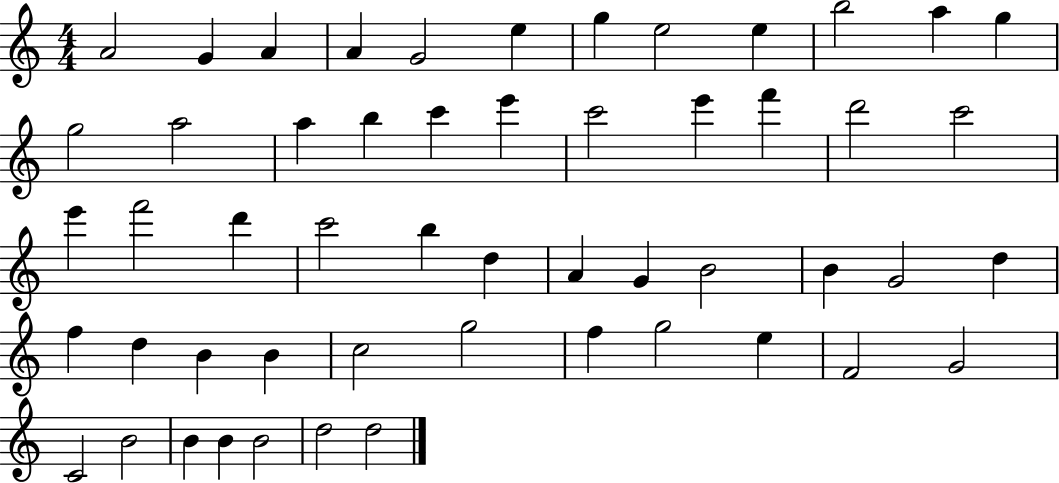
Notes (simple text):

A4/h G4/q A4/q A4/q G4/h E5/q G5/q E5/h E5/q B5/h A5/q G5/q G5/h A5/h A5/q B5/q C6/q E6/q C6/h E6/q F6/q D6/h C6/h E6/q F6/h D6/q C6/h B5/q D5/q A4/q G4/q B4/h B4/q G4/h D5/q F5/q D5/q B4/q B4/q C5/h G5/h F5/q G5/h E5/q F4/h G4/h C4/h B4/h B4/q B4/q B4/h D5/h D5/h